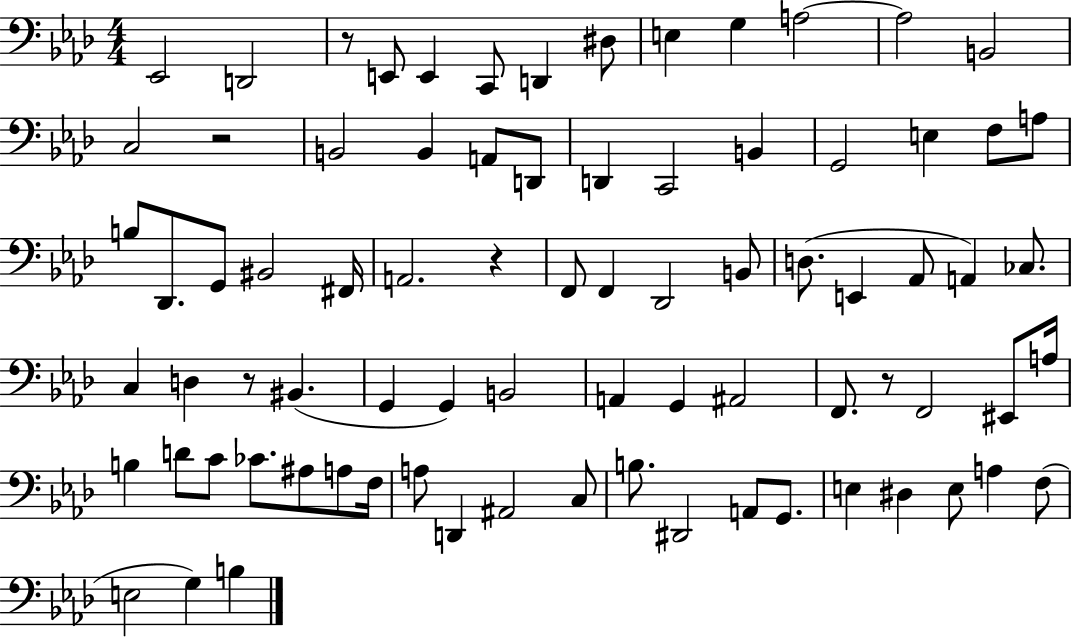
X:1
T:
M:4/4
L:1/8
K:Ab clef=bass
E,,4 =D,,4 | z =E,, =E,,2 C,, =D,,2 ^D, | =E,2 G,2 =A,4- | =A,4 =B,,4 |
C,4 z4 | =B,,4 =B,,2 =A,, =D,, | =D,,2 C,,4 =B,,2 | G,,4 =E,2 F, =A, |
=B, D,,3/2 G,, ^B,,4 ^F,,/2 | =A,,6 z2 | F,, F,,2 D,,4 =B,, | (=D,3/2 =E,,2 A,, =A,,2) _C,3/2 |
C,2 =D,2 z (^B,,3 | G,,2 G,,2) =B,,4 | =A,,2 G,,2 ^A,,4 | F,,3/2 z F,,4 ^E,, =A,/2 |
=B,2 =D C _C3/2 ^A, =A, F,/2 | =A, =D,,2 ^A,,4 C, | =B,3/2 ^D,,4 =A,, G,,3/2 | =E,2 ^D,2 =E, =A,2 (F, |
=E,4 G,2) =B,2 |]